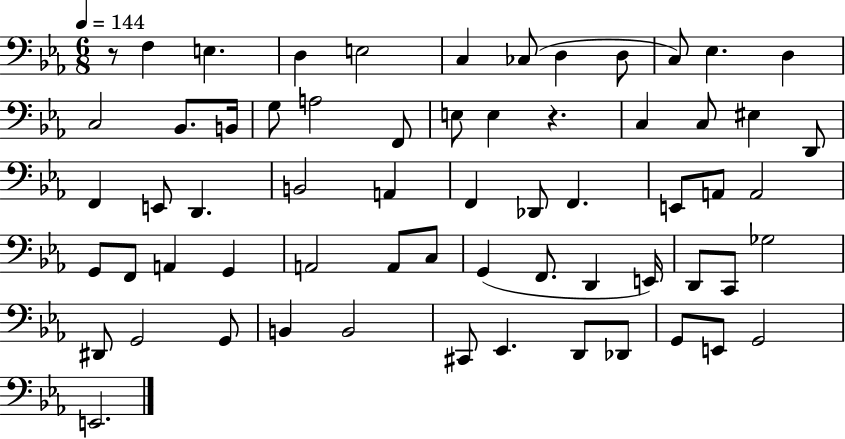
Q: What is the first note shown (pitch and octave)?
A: F3